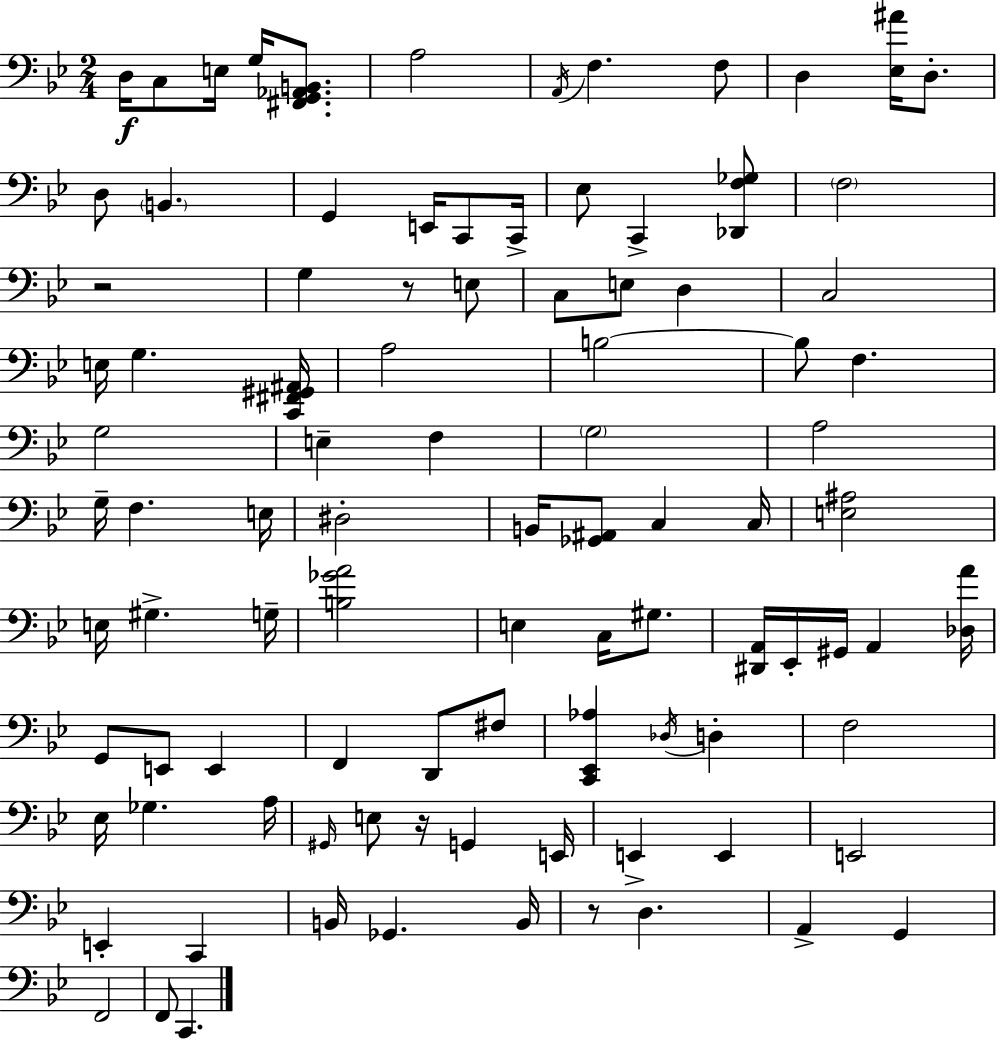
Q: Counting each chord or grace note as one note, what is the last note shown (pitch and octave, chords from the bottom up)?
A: C2